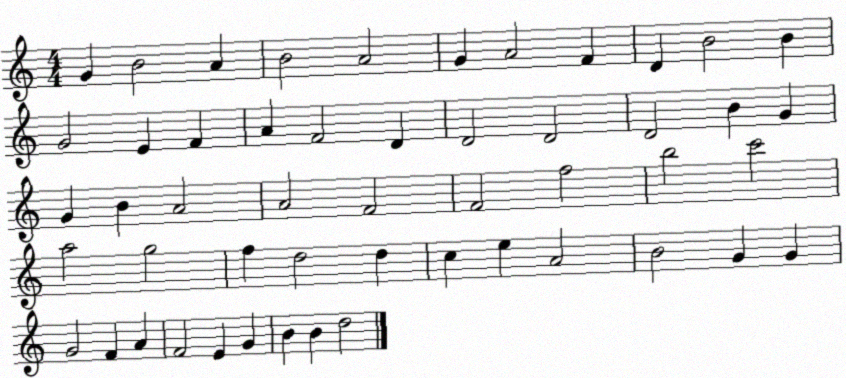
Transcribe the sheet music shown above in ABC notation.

X:1
T:
M:4/4
L:1/8
K:C
G2 B4 A2 | B4 A4 | G2 A4 F2 | D2 B4 B2 |
G4 E2 F2 | A2 F4 D2 | D4 D4 | D4 B2 G2 |
G2 B2 A4 | A4 F4 | F4 f4 | b4 c'4 |
a4 g4 | f2 d4 d2 | c2 e2 A4 | B4 G2 G2 |
G4 F2 A2 | F4 E2 G2 | B2 B2 d4 |]